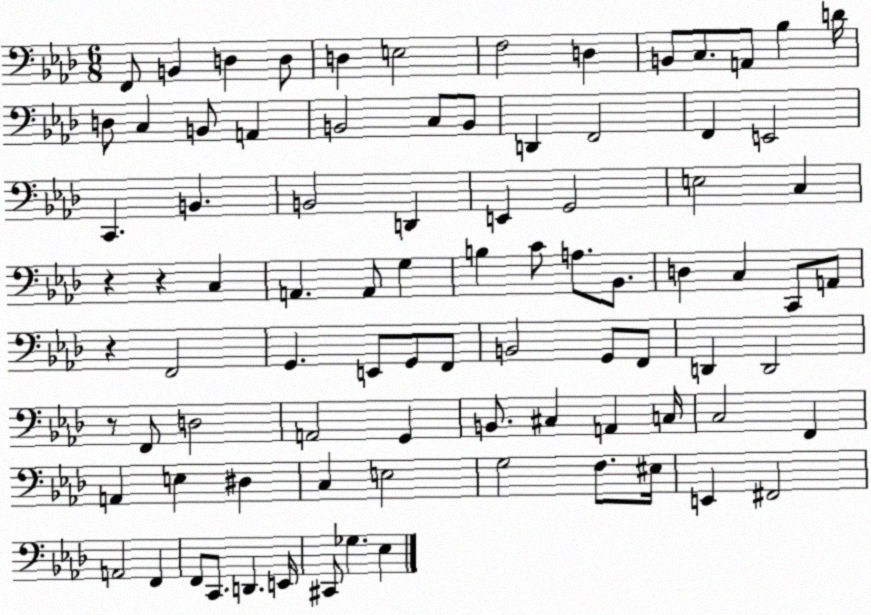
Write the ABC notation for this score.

X:1
T:
M:6/8
L:1/8
K:Ab clef=bass
F,, =B,,2 =D,2 =D, | =D,2 =E,4 | F,4 =D,2 | =B,, C,3/2 =A,, _B,2 =D/2 |
=D, C,2 =B,, =A,,2 | =B,,4 C, =B,, | =D,,2 F,,4 | F,,2 =E,,4 |
C,,3 =B,,3 | =B,,4 =D,,2 | =E,,2 G,,4 | =E,4 C,2 |
z2 z2 C,2 | =A,,3 =A,, G,2 | =B,2 C =A,3/2 _B,,3/2 | =D,2 C,2 C,, =A,, |
z2 F,,4 | G,,3 =E,, G,, F,, | =B,,4 G,, F,, | =D,,2 =D,,4 |
z F,, =D,4 | =A,,4 G,,2 | =B,,3/2 ^C,2 =A,,2 =C,/2 | C,4 F,,2 |
=A,,2 =E,2 ^D,2 | C,2 =E,4 | G,4 F,3/2 ^E,/2 | =E,,2 ^F,,4 |
=A,,4 F,,2 | F,, C,,3/2 =D,,3 =E,,/2 | ^C,, _G,3 E,2 |]